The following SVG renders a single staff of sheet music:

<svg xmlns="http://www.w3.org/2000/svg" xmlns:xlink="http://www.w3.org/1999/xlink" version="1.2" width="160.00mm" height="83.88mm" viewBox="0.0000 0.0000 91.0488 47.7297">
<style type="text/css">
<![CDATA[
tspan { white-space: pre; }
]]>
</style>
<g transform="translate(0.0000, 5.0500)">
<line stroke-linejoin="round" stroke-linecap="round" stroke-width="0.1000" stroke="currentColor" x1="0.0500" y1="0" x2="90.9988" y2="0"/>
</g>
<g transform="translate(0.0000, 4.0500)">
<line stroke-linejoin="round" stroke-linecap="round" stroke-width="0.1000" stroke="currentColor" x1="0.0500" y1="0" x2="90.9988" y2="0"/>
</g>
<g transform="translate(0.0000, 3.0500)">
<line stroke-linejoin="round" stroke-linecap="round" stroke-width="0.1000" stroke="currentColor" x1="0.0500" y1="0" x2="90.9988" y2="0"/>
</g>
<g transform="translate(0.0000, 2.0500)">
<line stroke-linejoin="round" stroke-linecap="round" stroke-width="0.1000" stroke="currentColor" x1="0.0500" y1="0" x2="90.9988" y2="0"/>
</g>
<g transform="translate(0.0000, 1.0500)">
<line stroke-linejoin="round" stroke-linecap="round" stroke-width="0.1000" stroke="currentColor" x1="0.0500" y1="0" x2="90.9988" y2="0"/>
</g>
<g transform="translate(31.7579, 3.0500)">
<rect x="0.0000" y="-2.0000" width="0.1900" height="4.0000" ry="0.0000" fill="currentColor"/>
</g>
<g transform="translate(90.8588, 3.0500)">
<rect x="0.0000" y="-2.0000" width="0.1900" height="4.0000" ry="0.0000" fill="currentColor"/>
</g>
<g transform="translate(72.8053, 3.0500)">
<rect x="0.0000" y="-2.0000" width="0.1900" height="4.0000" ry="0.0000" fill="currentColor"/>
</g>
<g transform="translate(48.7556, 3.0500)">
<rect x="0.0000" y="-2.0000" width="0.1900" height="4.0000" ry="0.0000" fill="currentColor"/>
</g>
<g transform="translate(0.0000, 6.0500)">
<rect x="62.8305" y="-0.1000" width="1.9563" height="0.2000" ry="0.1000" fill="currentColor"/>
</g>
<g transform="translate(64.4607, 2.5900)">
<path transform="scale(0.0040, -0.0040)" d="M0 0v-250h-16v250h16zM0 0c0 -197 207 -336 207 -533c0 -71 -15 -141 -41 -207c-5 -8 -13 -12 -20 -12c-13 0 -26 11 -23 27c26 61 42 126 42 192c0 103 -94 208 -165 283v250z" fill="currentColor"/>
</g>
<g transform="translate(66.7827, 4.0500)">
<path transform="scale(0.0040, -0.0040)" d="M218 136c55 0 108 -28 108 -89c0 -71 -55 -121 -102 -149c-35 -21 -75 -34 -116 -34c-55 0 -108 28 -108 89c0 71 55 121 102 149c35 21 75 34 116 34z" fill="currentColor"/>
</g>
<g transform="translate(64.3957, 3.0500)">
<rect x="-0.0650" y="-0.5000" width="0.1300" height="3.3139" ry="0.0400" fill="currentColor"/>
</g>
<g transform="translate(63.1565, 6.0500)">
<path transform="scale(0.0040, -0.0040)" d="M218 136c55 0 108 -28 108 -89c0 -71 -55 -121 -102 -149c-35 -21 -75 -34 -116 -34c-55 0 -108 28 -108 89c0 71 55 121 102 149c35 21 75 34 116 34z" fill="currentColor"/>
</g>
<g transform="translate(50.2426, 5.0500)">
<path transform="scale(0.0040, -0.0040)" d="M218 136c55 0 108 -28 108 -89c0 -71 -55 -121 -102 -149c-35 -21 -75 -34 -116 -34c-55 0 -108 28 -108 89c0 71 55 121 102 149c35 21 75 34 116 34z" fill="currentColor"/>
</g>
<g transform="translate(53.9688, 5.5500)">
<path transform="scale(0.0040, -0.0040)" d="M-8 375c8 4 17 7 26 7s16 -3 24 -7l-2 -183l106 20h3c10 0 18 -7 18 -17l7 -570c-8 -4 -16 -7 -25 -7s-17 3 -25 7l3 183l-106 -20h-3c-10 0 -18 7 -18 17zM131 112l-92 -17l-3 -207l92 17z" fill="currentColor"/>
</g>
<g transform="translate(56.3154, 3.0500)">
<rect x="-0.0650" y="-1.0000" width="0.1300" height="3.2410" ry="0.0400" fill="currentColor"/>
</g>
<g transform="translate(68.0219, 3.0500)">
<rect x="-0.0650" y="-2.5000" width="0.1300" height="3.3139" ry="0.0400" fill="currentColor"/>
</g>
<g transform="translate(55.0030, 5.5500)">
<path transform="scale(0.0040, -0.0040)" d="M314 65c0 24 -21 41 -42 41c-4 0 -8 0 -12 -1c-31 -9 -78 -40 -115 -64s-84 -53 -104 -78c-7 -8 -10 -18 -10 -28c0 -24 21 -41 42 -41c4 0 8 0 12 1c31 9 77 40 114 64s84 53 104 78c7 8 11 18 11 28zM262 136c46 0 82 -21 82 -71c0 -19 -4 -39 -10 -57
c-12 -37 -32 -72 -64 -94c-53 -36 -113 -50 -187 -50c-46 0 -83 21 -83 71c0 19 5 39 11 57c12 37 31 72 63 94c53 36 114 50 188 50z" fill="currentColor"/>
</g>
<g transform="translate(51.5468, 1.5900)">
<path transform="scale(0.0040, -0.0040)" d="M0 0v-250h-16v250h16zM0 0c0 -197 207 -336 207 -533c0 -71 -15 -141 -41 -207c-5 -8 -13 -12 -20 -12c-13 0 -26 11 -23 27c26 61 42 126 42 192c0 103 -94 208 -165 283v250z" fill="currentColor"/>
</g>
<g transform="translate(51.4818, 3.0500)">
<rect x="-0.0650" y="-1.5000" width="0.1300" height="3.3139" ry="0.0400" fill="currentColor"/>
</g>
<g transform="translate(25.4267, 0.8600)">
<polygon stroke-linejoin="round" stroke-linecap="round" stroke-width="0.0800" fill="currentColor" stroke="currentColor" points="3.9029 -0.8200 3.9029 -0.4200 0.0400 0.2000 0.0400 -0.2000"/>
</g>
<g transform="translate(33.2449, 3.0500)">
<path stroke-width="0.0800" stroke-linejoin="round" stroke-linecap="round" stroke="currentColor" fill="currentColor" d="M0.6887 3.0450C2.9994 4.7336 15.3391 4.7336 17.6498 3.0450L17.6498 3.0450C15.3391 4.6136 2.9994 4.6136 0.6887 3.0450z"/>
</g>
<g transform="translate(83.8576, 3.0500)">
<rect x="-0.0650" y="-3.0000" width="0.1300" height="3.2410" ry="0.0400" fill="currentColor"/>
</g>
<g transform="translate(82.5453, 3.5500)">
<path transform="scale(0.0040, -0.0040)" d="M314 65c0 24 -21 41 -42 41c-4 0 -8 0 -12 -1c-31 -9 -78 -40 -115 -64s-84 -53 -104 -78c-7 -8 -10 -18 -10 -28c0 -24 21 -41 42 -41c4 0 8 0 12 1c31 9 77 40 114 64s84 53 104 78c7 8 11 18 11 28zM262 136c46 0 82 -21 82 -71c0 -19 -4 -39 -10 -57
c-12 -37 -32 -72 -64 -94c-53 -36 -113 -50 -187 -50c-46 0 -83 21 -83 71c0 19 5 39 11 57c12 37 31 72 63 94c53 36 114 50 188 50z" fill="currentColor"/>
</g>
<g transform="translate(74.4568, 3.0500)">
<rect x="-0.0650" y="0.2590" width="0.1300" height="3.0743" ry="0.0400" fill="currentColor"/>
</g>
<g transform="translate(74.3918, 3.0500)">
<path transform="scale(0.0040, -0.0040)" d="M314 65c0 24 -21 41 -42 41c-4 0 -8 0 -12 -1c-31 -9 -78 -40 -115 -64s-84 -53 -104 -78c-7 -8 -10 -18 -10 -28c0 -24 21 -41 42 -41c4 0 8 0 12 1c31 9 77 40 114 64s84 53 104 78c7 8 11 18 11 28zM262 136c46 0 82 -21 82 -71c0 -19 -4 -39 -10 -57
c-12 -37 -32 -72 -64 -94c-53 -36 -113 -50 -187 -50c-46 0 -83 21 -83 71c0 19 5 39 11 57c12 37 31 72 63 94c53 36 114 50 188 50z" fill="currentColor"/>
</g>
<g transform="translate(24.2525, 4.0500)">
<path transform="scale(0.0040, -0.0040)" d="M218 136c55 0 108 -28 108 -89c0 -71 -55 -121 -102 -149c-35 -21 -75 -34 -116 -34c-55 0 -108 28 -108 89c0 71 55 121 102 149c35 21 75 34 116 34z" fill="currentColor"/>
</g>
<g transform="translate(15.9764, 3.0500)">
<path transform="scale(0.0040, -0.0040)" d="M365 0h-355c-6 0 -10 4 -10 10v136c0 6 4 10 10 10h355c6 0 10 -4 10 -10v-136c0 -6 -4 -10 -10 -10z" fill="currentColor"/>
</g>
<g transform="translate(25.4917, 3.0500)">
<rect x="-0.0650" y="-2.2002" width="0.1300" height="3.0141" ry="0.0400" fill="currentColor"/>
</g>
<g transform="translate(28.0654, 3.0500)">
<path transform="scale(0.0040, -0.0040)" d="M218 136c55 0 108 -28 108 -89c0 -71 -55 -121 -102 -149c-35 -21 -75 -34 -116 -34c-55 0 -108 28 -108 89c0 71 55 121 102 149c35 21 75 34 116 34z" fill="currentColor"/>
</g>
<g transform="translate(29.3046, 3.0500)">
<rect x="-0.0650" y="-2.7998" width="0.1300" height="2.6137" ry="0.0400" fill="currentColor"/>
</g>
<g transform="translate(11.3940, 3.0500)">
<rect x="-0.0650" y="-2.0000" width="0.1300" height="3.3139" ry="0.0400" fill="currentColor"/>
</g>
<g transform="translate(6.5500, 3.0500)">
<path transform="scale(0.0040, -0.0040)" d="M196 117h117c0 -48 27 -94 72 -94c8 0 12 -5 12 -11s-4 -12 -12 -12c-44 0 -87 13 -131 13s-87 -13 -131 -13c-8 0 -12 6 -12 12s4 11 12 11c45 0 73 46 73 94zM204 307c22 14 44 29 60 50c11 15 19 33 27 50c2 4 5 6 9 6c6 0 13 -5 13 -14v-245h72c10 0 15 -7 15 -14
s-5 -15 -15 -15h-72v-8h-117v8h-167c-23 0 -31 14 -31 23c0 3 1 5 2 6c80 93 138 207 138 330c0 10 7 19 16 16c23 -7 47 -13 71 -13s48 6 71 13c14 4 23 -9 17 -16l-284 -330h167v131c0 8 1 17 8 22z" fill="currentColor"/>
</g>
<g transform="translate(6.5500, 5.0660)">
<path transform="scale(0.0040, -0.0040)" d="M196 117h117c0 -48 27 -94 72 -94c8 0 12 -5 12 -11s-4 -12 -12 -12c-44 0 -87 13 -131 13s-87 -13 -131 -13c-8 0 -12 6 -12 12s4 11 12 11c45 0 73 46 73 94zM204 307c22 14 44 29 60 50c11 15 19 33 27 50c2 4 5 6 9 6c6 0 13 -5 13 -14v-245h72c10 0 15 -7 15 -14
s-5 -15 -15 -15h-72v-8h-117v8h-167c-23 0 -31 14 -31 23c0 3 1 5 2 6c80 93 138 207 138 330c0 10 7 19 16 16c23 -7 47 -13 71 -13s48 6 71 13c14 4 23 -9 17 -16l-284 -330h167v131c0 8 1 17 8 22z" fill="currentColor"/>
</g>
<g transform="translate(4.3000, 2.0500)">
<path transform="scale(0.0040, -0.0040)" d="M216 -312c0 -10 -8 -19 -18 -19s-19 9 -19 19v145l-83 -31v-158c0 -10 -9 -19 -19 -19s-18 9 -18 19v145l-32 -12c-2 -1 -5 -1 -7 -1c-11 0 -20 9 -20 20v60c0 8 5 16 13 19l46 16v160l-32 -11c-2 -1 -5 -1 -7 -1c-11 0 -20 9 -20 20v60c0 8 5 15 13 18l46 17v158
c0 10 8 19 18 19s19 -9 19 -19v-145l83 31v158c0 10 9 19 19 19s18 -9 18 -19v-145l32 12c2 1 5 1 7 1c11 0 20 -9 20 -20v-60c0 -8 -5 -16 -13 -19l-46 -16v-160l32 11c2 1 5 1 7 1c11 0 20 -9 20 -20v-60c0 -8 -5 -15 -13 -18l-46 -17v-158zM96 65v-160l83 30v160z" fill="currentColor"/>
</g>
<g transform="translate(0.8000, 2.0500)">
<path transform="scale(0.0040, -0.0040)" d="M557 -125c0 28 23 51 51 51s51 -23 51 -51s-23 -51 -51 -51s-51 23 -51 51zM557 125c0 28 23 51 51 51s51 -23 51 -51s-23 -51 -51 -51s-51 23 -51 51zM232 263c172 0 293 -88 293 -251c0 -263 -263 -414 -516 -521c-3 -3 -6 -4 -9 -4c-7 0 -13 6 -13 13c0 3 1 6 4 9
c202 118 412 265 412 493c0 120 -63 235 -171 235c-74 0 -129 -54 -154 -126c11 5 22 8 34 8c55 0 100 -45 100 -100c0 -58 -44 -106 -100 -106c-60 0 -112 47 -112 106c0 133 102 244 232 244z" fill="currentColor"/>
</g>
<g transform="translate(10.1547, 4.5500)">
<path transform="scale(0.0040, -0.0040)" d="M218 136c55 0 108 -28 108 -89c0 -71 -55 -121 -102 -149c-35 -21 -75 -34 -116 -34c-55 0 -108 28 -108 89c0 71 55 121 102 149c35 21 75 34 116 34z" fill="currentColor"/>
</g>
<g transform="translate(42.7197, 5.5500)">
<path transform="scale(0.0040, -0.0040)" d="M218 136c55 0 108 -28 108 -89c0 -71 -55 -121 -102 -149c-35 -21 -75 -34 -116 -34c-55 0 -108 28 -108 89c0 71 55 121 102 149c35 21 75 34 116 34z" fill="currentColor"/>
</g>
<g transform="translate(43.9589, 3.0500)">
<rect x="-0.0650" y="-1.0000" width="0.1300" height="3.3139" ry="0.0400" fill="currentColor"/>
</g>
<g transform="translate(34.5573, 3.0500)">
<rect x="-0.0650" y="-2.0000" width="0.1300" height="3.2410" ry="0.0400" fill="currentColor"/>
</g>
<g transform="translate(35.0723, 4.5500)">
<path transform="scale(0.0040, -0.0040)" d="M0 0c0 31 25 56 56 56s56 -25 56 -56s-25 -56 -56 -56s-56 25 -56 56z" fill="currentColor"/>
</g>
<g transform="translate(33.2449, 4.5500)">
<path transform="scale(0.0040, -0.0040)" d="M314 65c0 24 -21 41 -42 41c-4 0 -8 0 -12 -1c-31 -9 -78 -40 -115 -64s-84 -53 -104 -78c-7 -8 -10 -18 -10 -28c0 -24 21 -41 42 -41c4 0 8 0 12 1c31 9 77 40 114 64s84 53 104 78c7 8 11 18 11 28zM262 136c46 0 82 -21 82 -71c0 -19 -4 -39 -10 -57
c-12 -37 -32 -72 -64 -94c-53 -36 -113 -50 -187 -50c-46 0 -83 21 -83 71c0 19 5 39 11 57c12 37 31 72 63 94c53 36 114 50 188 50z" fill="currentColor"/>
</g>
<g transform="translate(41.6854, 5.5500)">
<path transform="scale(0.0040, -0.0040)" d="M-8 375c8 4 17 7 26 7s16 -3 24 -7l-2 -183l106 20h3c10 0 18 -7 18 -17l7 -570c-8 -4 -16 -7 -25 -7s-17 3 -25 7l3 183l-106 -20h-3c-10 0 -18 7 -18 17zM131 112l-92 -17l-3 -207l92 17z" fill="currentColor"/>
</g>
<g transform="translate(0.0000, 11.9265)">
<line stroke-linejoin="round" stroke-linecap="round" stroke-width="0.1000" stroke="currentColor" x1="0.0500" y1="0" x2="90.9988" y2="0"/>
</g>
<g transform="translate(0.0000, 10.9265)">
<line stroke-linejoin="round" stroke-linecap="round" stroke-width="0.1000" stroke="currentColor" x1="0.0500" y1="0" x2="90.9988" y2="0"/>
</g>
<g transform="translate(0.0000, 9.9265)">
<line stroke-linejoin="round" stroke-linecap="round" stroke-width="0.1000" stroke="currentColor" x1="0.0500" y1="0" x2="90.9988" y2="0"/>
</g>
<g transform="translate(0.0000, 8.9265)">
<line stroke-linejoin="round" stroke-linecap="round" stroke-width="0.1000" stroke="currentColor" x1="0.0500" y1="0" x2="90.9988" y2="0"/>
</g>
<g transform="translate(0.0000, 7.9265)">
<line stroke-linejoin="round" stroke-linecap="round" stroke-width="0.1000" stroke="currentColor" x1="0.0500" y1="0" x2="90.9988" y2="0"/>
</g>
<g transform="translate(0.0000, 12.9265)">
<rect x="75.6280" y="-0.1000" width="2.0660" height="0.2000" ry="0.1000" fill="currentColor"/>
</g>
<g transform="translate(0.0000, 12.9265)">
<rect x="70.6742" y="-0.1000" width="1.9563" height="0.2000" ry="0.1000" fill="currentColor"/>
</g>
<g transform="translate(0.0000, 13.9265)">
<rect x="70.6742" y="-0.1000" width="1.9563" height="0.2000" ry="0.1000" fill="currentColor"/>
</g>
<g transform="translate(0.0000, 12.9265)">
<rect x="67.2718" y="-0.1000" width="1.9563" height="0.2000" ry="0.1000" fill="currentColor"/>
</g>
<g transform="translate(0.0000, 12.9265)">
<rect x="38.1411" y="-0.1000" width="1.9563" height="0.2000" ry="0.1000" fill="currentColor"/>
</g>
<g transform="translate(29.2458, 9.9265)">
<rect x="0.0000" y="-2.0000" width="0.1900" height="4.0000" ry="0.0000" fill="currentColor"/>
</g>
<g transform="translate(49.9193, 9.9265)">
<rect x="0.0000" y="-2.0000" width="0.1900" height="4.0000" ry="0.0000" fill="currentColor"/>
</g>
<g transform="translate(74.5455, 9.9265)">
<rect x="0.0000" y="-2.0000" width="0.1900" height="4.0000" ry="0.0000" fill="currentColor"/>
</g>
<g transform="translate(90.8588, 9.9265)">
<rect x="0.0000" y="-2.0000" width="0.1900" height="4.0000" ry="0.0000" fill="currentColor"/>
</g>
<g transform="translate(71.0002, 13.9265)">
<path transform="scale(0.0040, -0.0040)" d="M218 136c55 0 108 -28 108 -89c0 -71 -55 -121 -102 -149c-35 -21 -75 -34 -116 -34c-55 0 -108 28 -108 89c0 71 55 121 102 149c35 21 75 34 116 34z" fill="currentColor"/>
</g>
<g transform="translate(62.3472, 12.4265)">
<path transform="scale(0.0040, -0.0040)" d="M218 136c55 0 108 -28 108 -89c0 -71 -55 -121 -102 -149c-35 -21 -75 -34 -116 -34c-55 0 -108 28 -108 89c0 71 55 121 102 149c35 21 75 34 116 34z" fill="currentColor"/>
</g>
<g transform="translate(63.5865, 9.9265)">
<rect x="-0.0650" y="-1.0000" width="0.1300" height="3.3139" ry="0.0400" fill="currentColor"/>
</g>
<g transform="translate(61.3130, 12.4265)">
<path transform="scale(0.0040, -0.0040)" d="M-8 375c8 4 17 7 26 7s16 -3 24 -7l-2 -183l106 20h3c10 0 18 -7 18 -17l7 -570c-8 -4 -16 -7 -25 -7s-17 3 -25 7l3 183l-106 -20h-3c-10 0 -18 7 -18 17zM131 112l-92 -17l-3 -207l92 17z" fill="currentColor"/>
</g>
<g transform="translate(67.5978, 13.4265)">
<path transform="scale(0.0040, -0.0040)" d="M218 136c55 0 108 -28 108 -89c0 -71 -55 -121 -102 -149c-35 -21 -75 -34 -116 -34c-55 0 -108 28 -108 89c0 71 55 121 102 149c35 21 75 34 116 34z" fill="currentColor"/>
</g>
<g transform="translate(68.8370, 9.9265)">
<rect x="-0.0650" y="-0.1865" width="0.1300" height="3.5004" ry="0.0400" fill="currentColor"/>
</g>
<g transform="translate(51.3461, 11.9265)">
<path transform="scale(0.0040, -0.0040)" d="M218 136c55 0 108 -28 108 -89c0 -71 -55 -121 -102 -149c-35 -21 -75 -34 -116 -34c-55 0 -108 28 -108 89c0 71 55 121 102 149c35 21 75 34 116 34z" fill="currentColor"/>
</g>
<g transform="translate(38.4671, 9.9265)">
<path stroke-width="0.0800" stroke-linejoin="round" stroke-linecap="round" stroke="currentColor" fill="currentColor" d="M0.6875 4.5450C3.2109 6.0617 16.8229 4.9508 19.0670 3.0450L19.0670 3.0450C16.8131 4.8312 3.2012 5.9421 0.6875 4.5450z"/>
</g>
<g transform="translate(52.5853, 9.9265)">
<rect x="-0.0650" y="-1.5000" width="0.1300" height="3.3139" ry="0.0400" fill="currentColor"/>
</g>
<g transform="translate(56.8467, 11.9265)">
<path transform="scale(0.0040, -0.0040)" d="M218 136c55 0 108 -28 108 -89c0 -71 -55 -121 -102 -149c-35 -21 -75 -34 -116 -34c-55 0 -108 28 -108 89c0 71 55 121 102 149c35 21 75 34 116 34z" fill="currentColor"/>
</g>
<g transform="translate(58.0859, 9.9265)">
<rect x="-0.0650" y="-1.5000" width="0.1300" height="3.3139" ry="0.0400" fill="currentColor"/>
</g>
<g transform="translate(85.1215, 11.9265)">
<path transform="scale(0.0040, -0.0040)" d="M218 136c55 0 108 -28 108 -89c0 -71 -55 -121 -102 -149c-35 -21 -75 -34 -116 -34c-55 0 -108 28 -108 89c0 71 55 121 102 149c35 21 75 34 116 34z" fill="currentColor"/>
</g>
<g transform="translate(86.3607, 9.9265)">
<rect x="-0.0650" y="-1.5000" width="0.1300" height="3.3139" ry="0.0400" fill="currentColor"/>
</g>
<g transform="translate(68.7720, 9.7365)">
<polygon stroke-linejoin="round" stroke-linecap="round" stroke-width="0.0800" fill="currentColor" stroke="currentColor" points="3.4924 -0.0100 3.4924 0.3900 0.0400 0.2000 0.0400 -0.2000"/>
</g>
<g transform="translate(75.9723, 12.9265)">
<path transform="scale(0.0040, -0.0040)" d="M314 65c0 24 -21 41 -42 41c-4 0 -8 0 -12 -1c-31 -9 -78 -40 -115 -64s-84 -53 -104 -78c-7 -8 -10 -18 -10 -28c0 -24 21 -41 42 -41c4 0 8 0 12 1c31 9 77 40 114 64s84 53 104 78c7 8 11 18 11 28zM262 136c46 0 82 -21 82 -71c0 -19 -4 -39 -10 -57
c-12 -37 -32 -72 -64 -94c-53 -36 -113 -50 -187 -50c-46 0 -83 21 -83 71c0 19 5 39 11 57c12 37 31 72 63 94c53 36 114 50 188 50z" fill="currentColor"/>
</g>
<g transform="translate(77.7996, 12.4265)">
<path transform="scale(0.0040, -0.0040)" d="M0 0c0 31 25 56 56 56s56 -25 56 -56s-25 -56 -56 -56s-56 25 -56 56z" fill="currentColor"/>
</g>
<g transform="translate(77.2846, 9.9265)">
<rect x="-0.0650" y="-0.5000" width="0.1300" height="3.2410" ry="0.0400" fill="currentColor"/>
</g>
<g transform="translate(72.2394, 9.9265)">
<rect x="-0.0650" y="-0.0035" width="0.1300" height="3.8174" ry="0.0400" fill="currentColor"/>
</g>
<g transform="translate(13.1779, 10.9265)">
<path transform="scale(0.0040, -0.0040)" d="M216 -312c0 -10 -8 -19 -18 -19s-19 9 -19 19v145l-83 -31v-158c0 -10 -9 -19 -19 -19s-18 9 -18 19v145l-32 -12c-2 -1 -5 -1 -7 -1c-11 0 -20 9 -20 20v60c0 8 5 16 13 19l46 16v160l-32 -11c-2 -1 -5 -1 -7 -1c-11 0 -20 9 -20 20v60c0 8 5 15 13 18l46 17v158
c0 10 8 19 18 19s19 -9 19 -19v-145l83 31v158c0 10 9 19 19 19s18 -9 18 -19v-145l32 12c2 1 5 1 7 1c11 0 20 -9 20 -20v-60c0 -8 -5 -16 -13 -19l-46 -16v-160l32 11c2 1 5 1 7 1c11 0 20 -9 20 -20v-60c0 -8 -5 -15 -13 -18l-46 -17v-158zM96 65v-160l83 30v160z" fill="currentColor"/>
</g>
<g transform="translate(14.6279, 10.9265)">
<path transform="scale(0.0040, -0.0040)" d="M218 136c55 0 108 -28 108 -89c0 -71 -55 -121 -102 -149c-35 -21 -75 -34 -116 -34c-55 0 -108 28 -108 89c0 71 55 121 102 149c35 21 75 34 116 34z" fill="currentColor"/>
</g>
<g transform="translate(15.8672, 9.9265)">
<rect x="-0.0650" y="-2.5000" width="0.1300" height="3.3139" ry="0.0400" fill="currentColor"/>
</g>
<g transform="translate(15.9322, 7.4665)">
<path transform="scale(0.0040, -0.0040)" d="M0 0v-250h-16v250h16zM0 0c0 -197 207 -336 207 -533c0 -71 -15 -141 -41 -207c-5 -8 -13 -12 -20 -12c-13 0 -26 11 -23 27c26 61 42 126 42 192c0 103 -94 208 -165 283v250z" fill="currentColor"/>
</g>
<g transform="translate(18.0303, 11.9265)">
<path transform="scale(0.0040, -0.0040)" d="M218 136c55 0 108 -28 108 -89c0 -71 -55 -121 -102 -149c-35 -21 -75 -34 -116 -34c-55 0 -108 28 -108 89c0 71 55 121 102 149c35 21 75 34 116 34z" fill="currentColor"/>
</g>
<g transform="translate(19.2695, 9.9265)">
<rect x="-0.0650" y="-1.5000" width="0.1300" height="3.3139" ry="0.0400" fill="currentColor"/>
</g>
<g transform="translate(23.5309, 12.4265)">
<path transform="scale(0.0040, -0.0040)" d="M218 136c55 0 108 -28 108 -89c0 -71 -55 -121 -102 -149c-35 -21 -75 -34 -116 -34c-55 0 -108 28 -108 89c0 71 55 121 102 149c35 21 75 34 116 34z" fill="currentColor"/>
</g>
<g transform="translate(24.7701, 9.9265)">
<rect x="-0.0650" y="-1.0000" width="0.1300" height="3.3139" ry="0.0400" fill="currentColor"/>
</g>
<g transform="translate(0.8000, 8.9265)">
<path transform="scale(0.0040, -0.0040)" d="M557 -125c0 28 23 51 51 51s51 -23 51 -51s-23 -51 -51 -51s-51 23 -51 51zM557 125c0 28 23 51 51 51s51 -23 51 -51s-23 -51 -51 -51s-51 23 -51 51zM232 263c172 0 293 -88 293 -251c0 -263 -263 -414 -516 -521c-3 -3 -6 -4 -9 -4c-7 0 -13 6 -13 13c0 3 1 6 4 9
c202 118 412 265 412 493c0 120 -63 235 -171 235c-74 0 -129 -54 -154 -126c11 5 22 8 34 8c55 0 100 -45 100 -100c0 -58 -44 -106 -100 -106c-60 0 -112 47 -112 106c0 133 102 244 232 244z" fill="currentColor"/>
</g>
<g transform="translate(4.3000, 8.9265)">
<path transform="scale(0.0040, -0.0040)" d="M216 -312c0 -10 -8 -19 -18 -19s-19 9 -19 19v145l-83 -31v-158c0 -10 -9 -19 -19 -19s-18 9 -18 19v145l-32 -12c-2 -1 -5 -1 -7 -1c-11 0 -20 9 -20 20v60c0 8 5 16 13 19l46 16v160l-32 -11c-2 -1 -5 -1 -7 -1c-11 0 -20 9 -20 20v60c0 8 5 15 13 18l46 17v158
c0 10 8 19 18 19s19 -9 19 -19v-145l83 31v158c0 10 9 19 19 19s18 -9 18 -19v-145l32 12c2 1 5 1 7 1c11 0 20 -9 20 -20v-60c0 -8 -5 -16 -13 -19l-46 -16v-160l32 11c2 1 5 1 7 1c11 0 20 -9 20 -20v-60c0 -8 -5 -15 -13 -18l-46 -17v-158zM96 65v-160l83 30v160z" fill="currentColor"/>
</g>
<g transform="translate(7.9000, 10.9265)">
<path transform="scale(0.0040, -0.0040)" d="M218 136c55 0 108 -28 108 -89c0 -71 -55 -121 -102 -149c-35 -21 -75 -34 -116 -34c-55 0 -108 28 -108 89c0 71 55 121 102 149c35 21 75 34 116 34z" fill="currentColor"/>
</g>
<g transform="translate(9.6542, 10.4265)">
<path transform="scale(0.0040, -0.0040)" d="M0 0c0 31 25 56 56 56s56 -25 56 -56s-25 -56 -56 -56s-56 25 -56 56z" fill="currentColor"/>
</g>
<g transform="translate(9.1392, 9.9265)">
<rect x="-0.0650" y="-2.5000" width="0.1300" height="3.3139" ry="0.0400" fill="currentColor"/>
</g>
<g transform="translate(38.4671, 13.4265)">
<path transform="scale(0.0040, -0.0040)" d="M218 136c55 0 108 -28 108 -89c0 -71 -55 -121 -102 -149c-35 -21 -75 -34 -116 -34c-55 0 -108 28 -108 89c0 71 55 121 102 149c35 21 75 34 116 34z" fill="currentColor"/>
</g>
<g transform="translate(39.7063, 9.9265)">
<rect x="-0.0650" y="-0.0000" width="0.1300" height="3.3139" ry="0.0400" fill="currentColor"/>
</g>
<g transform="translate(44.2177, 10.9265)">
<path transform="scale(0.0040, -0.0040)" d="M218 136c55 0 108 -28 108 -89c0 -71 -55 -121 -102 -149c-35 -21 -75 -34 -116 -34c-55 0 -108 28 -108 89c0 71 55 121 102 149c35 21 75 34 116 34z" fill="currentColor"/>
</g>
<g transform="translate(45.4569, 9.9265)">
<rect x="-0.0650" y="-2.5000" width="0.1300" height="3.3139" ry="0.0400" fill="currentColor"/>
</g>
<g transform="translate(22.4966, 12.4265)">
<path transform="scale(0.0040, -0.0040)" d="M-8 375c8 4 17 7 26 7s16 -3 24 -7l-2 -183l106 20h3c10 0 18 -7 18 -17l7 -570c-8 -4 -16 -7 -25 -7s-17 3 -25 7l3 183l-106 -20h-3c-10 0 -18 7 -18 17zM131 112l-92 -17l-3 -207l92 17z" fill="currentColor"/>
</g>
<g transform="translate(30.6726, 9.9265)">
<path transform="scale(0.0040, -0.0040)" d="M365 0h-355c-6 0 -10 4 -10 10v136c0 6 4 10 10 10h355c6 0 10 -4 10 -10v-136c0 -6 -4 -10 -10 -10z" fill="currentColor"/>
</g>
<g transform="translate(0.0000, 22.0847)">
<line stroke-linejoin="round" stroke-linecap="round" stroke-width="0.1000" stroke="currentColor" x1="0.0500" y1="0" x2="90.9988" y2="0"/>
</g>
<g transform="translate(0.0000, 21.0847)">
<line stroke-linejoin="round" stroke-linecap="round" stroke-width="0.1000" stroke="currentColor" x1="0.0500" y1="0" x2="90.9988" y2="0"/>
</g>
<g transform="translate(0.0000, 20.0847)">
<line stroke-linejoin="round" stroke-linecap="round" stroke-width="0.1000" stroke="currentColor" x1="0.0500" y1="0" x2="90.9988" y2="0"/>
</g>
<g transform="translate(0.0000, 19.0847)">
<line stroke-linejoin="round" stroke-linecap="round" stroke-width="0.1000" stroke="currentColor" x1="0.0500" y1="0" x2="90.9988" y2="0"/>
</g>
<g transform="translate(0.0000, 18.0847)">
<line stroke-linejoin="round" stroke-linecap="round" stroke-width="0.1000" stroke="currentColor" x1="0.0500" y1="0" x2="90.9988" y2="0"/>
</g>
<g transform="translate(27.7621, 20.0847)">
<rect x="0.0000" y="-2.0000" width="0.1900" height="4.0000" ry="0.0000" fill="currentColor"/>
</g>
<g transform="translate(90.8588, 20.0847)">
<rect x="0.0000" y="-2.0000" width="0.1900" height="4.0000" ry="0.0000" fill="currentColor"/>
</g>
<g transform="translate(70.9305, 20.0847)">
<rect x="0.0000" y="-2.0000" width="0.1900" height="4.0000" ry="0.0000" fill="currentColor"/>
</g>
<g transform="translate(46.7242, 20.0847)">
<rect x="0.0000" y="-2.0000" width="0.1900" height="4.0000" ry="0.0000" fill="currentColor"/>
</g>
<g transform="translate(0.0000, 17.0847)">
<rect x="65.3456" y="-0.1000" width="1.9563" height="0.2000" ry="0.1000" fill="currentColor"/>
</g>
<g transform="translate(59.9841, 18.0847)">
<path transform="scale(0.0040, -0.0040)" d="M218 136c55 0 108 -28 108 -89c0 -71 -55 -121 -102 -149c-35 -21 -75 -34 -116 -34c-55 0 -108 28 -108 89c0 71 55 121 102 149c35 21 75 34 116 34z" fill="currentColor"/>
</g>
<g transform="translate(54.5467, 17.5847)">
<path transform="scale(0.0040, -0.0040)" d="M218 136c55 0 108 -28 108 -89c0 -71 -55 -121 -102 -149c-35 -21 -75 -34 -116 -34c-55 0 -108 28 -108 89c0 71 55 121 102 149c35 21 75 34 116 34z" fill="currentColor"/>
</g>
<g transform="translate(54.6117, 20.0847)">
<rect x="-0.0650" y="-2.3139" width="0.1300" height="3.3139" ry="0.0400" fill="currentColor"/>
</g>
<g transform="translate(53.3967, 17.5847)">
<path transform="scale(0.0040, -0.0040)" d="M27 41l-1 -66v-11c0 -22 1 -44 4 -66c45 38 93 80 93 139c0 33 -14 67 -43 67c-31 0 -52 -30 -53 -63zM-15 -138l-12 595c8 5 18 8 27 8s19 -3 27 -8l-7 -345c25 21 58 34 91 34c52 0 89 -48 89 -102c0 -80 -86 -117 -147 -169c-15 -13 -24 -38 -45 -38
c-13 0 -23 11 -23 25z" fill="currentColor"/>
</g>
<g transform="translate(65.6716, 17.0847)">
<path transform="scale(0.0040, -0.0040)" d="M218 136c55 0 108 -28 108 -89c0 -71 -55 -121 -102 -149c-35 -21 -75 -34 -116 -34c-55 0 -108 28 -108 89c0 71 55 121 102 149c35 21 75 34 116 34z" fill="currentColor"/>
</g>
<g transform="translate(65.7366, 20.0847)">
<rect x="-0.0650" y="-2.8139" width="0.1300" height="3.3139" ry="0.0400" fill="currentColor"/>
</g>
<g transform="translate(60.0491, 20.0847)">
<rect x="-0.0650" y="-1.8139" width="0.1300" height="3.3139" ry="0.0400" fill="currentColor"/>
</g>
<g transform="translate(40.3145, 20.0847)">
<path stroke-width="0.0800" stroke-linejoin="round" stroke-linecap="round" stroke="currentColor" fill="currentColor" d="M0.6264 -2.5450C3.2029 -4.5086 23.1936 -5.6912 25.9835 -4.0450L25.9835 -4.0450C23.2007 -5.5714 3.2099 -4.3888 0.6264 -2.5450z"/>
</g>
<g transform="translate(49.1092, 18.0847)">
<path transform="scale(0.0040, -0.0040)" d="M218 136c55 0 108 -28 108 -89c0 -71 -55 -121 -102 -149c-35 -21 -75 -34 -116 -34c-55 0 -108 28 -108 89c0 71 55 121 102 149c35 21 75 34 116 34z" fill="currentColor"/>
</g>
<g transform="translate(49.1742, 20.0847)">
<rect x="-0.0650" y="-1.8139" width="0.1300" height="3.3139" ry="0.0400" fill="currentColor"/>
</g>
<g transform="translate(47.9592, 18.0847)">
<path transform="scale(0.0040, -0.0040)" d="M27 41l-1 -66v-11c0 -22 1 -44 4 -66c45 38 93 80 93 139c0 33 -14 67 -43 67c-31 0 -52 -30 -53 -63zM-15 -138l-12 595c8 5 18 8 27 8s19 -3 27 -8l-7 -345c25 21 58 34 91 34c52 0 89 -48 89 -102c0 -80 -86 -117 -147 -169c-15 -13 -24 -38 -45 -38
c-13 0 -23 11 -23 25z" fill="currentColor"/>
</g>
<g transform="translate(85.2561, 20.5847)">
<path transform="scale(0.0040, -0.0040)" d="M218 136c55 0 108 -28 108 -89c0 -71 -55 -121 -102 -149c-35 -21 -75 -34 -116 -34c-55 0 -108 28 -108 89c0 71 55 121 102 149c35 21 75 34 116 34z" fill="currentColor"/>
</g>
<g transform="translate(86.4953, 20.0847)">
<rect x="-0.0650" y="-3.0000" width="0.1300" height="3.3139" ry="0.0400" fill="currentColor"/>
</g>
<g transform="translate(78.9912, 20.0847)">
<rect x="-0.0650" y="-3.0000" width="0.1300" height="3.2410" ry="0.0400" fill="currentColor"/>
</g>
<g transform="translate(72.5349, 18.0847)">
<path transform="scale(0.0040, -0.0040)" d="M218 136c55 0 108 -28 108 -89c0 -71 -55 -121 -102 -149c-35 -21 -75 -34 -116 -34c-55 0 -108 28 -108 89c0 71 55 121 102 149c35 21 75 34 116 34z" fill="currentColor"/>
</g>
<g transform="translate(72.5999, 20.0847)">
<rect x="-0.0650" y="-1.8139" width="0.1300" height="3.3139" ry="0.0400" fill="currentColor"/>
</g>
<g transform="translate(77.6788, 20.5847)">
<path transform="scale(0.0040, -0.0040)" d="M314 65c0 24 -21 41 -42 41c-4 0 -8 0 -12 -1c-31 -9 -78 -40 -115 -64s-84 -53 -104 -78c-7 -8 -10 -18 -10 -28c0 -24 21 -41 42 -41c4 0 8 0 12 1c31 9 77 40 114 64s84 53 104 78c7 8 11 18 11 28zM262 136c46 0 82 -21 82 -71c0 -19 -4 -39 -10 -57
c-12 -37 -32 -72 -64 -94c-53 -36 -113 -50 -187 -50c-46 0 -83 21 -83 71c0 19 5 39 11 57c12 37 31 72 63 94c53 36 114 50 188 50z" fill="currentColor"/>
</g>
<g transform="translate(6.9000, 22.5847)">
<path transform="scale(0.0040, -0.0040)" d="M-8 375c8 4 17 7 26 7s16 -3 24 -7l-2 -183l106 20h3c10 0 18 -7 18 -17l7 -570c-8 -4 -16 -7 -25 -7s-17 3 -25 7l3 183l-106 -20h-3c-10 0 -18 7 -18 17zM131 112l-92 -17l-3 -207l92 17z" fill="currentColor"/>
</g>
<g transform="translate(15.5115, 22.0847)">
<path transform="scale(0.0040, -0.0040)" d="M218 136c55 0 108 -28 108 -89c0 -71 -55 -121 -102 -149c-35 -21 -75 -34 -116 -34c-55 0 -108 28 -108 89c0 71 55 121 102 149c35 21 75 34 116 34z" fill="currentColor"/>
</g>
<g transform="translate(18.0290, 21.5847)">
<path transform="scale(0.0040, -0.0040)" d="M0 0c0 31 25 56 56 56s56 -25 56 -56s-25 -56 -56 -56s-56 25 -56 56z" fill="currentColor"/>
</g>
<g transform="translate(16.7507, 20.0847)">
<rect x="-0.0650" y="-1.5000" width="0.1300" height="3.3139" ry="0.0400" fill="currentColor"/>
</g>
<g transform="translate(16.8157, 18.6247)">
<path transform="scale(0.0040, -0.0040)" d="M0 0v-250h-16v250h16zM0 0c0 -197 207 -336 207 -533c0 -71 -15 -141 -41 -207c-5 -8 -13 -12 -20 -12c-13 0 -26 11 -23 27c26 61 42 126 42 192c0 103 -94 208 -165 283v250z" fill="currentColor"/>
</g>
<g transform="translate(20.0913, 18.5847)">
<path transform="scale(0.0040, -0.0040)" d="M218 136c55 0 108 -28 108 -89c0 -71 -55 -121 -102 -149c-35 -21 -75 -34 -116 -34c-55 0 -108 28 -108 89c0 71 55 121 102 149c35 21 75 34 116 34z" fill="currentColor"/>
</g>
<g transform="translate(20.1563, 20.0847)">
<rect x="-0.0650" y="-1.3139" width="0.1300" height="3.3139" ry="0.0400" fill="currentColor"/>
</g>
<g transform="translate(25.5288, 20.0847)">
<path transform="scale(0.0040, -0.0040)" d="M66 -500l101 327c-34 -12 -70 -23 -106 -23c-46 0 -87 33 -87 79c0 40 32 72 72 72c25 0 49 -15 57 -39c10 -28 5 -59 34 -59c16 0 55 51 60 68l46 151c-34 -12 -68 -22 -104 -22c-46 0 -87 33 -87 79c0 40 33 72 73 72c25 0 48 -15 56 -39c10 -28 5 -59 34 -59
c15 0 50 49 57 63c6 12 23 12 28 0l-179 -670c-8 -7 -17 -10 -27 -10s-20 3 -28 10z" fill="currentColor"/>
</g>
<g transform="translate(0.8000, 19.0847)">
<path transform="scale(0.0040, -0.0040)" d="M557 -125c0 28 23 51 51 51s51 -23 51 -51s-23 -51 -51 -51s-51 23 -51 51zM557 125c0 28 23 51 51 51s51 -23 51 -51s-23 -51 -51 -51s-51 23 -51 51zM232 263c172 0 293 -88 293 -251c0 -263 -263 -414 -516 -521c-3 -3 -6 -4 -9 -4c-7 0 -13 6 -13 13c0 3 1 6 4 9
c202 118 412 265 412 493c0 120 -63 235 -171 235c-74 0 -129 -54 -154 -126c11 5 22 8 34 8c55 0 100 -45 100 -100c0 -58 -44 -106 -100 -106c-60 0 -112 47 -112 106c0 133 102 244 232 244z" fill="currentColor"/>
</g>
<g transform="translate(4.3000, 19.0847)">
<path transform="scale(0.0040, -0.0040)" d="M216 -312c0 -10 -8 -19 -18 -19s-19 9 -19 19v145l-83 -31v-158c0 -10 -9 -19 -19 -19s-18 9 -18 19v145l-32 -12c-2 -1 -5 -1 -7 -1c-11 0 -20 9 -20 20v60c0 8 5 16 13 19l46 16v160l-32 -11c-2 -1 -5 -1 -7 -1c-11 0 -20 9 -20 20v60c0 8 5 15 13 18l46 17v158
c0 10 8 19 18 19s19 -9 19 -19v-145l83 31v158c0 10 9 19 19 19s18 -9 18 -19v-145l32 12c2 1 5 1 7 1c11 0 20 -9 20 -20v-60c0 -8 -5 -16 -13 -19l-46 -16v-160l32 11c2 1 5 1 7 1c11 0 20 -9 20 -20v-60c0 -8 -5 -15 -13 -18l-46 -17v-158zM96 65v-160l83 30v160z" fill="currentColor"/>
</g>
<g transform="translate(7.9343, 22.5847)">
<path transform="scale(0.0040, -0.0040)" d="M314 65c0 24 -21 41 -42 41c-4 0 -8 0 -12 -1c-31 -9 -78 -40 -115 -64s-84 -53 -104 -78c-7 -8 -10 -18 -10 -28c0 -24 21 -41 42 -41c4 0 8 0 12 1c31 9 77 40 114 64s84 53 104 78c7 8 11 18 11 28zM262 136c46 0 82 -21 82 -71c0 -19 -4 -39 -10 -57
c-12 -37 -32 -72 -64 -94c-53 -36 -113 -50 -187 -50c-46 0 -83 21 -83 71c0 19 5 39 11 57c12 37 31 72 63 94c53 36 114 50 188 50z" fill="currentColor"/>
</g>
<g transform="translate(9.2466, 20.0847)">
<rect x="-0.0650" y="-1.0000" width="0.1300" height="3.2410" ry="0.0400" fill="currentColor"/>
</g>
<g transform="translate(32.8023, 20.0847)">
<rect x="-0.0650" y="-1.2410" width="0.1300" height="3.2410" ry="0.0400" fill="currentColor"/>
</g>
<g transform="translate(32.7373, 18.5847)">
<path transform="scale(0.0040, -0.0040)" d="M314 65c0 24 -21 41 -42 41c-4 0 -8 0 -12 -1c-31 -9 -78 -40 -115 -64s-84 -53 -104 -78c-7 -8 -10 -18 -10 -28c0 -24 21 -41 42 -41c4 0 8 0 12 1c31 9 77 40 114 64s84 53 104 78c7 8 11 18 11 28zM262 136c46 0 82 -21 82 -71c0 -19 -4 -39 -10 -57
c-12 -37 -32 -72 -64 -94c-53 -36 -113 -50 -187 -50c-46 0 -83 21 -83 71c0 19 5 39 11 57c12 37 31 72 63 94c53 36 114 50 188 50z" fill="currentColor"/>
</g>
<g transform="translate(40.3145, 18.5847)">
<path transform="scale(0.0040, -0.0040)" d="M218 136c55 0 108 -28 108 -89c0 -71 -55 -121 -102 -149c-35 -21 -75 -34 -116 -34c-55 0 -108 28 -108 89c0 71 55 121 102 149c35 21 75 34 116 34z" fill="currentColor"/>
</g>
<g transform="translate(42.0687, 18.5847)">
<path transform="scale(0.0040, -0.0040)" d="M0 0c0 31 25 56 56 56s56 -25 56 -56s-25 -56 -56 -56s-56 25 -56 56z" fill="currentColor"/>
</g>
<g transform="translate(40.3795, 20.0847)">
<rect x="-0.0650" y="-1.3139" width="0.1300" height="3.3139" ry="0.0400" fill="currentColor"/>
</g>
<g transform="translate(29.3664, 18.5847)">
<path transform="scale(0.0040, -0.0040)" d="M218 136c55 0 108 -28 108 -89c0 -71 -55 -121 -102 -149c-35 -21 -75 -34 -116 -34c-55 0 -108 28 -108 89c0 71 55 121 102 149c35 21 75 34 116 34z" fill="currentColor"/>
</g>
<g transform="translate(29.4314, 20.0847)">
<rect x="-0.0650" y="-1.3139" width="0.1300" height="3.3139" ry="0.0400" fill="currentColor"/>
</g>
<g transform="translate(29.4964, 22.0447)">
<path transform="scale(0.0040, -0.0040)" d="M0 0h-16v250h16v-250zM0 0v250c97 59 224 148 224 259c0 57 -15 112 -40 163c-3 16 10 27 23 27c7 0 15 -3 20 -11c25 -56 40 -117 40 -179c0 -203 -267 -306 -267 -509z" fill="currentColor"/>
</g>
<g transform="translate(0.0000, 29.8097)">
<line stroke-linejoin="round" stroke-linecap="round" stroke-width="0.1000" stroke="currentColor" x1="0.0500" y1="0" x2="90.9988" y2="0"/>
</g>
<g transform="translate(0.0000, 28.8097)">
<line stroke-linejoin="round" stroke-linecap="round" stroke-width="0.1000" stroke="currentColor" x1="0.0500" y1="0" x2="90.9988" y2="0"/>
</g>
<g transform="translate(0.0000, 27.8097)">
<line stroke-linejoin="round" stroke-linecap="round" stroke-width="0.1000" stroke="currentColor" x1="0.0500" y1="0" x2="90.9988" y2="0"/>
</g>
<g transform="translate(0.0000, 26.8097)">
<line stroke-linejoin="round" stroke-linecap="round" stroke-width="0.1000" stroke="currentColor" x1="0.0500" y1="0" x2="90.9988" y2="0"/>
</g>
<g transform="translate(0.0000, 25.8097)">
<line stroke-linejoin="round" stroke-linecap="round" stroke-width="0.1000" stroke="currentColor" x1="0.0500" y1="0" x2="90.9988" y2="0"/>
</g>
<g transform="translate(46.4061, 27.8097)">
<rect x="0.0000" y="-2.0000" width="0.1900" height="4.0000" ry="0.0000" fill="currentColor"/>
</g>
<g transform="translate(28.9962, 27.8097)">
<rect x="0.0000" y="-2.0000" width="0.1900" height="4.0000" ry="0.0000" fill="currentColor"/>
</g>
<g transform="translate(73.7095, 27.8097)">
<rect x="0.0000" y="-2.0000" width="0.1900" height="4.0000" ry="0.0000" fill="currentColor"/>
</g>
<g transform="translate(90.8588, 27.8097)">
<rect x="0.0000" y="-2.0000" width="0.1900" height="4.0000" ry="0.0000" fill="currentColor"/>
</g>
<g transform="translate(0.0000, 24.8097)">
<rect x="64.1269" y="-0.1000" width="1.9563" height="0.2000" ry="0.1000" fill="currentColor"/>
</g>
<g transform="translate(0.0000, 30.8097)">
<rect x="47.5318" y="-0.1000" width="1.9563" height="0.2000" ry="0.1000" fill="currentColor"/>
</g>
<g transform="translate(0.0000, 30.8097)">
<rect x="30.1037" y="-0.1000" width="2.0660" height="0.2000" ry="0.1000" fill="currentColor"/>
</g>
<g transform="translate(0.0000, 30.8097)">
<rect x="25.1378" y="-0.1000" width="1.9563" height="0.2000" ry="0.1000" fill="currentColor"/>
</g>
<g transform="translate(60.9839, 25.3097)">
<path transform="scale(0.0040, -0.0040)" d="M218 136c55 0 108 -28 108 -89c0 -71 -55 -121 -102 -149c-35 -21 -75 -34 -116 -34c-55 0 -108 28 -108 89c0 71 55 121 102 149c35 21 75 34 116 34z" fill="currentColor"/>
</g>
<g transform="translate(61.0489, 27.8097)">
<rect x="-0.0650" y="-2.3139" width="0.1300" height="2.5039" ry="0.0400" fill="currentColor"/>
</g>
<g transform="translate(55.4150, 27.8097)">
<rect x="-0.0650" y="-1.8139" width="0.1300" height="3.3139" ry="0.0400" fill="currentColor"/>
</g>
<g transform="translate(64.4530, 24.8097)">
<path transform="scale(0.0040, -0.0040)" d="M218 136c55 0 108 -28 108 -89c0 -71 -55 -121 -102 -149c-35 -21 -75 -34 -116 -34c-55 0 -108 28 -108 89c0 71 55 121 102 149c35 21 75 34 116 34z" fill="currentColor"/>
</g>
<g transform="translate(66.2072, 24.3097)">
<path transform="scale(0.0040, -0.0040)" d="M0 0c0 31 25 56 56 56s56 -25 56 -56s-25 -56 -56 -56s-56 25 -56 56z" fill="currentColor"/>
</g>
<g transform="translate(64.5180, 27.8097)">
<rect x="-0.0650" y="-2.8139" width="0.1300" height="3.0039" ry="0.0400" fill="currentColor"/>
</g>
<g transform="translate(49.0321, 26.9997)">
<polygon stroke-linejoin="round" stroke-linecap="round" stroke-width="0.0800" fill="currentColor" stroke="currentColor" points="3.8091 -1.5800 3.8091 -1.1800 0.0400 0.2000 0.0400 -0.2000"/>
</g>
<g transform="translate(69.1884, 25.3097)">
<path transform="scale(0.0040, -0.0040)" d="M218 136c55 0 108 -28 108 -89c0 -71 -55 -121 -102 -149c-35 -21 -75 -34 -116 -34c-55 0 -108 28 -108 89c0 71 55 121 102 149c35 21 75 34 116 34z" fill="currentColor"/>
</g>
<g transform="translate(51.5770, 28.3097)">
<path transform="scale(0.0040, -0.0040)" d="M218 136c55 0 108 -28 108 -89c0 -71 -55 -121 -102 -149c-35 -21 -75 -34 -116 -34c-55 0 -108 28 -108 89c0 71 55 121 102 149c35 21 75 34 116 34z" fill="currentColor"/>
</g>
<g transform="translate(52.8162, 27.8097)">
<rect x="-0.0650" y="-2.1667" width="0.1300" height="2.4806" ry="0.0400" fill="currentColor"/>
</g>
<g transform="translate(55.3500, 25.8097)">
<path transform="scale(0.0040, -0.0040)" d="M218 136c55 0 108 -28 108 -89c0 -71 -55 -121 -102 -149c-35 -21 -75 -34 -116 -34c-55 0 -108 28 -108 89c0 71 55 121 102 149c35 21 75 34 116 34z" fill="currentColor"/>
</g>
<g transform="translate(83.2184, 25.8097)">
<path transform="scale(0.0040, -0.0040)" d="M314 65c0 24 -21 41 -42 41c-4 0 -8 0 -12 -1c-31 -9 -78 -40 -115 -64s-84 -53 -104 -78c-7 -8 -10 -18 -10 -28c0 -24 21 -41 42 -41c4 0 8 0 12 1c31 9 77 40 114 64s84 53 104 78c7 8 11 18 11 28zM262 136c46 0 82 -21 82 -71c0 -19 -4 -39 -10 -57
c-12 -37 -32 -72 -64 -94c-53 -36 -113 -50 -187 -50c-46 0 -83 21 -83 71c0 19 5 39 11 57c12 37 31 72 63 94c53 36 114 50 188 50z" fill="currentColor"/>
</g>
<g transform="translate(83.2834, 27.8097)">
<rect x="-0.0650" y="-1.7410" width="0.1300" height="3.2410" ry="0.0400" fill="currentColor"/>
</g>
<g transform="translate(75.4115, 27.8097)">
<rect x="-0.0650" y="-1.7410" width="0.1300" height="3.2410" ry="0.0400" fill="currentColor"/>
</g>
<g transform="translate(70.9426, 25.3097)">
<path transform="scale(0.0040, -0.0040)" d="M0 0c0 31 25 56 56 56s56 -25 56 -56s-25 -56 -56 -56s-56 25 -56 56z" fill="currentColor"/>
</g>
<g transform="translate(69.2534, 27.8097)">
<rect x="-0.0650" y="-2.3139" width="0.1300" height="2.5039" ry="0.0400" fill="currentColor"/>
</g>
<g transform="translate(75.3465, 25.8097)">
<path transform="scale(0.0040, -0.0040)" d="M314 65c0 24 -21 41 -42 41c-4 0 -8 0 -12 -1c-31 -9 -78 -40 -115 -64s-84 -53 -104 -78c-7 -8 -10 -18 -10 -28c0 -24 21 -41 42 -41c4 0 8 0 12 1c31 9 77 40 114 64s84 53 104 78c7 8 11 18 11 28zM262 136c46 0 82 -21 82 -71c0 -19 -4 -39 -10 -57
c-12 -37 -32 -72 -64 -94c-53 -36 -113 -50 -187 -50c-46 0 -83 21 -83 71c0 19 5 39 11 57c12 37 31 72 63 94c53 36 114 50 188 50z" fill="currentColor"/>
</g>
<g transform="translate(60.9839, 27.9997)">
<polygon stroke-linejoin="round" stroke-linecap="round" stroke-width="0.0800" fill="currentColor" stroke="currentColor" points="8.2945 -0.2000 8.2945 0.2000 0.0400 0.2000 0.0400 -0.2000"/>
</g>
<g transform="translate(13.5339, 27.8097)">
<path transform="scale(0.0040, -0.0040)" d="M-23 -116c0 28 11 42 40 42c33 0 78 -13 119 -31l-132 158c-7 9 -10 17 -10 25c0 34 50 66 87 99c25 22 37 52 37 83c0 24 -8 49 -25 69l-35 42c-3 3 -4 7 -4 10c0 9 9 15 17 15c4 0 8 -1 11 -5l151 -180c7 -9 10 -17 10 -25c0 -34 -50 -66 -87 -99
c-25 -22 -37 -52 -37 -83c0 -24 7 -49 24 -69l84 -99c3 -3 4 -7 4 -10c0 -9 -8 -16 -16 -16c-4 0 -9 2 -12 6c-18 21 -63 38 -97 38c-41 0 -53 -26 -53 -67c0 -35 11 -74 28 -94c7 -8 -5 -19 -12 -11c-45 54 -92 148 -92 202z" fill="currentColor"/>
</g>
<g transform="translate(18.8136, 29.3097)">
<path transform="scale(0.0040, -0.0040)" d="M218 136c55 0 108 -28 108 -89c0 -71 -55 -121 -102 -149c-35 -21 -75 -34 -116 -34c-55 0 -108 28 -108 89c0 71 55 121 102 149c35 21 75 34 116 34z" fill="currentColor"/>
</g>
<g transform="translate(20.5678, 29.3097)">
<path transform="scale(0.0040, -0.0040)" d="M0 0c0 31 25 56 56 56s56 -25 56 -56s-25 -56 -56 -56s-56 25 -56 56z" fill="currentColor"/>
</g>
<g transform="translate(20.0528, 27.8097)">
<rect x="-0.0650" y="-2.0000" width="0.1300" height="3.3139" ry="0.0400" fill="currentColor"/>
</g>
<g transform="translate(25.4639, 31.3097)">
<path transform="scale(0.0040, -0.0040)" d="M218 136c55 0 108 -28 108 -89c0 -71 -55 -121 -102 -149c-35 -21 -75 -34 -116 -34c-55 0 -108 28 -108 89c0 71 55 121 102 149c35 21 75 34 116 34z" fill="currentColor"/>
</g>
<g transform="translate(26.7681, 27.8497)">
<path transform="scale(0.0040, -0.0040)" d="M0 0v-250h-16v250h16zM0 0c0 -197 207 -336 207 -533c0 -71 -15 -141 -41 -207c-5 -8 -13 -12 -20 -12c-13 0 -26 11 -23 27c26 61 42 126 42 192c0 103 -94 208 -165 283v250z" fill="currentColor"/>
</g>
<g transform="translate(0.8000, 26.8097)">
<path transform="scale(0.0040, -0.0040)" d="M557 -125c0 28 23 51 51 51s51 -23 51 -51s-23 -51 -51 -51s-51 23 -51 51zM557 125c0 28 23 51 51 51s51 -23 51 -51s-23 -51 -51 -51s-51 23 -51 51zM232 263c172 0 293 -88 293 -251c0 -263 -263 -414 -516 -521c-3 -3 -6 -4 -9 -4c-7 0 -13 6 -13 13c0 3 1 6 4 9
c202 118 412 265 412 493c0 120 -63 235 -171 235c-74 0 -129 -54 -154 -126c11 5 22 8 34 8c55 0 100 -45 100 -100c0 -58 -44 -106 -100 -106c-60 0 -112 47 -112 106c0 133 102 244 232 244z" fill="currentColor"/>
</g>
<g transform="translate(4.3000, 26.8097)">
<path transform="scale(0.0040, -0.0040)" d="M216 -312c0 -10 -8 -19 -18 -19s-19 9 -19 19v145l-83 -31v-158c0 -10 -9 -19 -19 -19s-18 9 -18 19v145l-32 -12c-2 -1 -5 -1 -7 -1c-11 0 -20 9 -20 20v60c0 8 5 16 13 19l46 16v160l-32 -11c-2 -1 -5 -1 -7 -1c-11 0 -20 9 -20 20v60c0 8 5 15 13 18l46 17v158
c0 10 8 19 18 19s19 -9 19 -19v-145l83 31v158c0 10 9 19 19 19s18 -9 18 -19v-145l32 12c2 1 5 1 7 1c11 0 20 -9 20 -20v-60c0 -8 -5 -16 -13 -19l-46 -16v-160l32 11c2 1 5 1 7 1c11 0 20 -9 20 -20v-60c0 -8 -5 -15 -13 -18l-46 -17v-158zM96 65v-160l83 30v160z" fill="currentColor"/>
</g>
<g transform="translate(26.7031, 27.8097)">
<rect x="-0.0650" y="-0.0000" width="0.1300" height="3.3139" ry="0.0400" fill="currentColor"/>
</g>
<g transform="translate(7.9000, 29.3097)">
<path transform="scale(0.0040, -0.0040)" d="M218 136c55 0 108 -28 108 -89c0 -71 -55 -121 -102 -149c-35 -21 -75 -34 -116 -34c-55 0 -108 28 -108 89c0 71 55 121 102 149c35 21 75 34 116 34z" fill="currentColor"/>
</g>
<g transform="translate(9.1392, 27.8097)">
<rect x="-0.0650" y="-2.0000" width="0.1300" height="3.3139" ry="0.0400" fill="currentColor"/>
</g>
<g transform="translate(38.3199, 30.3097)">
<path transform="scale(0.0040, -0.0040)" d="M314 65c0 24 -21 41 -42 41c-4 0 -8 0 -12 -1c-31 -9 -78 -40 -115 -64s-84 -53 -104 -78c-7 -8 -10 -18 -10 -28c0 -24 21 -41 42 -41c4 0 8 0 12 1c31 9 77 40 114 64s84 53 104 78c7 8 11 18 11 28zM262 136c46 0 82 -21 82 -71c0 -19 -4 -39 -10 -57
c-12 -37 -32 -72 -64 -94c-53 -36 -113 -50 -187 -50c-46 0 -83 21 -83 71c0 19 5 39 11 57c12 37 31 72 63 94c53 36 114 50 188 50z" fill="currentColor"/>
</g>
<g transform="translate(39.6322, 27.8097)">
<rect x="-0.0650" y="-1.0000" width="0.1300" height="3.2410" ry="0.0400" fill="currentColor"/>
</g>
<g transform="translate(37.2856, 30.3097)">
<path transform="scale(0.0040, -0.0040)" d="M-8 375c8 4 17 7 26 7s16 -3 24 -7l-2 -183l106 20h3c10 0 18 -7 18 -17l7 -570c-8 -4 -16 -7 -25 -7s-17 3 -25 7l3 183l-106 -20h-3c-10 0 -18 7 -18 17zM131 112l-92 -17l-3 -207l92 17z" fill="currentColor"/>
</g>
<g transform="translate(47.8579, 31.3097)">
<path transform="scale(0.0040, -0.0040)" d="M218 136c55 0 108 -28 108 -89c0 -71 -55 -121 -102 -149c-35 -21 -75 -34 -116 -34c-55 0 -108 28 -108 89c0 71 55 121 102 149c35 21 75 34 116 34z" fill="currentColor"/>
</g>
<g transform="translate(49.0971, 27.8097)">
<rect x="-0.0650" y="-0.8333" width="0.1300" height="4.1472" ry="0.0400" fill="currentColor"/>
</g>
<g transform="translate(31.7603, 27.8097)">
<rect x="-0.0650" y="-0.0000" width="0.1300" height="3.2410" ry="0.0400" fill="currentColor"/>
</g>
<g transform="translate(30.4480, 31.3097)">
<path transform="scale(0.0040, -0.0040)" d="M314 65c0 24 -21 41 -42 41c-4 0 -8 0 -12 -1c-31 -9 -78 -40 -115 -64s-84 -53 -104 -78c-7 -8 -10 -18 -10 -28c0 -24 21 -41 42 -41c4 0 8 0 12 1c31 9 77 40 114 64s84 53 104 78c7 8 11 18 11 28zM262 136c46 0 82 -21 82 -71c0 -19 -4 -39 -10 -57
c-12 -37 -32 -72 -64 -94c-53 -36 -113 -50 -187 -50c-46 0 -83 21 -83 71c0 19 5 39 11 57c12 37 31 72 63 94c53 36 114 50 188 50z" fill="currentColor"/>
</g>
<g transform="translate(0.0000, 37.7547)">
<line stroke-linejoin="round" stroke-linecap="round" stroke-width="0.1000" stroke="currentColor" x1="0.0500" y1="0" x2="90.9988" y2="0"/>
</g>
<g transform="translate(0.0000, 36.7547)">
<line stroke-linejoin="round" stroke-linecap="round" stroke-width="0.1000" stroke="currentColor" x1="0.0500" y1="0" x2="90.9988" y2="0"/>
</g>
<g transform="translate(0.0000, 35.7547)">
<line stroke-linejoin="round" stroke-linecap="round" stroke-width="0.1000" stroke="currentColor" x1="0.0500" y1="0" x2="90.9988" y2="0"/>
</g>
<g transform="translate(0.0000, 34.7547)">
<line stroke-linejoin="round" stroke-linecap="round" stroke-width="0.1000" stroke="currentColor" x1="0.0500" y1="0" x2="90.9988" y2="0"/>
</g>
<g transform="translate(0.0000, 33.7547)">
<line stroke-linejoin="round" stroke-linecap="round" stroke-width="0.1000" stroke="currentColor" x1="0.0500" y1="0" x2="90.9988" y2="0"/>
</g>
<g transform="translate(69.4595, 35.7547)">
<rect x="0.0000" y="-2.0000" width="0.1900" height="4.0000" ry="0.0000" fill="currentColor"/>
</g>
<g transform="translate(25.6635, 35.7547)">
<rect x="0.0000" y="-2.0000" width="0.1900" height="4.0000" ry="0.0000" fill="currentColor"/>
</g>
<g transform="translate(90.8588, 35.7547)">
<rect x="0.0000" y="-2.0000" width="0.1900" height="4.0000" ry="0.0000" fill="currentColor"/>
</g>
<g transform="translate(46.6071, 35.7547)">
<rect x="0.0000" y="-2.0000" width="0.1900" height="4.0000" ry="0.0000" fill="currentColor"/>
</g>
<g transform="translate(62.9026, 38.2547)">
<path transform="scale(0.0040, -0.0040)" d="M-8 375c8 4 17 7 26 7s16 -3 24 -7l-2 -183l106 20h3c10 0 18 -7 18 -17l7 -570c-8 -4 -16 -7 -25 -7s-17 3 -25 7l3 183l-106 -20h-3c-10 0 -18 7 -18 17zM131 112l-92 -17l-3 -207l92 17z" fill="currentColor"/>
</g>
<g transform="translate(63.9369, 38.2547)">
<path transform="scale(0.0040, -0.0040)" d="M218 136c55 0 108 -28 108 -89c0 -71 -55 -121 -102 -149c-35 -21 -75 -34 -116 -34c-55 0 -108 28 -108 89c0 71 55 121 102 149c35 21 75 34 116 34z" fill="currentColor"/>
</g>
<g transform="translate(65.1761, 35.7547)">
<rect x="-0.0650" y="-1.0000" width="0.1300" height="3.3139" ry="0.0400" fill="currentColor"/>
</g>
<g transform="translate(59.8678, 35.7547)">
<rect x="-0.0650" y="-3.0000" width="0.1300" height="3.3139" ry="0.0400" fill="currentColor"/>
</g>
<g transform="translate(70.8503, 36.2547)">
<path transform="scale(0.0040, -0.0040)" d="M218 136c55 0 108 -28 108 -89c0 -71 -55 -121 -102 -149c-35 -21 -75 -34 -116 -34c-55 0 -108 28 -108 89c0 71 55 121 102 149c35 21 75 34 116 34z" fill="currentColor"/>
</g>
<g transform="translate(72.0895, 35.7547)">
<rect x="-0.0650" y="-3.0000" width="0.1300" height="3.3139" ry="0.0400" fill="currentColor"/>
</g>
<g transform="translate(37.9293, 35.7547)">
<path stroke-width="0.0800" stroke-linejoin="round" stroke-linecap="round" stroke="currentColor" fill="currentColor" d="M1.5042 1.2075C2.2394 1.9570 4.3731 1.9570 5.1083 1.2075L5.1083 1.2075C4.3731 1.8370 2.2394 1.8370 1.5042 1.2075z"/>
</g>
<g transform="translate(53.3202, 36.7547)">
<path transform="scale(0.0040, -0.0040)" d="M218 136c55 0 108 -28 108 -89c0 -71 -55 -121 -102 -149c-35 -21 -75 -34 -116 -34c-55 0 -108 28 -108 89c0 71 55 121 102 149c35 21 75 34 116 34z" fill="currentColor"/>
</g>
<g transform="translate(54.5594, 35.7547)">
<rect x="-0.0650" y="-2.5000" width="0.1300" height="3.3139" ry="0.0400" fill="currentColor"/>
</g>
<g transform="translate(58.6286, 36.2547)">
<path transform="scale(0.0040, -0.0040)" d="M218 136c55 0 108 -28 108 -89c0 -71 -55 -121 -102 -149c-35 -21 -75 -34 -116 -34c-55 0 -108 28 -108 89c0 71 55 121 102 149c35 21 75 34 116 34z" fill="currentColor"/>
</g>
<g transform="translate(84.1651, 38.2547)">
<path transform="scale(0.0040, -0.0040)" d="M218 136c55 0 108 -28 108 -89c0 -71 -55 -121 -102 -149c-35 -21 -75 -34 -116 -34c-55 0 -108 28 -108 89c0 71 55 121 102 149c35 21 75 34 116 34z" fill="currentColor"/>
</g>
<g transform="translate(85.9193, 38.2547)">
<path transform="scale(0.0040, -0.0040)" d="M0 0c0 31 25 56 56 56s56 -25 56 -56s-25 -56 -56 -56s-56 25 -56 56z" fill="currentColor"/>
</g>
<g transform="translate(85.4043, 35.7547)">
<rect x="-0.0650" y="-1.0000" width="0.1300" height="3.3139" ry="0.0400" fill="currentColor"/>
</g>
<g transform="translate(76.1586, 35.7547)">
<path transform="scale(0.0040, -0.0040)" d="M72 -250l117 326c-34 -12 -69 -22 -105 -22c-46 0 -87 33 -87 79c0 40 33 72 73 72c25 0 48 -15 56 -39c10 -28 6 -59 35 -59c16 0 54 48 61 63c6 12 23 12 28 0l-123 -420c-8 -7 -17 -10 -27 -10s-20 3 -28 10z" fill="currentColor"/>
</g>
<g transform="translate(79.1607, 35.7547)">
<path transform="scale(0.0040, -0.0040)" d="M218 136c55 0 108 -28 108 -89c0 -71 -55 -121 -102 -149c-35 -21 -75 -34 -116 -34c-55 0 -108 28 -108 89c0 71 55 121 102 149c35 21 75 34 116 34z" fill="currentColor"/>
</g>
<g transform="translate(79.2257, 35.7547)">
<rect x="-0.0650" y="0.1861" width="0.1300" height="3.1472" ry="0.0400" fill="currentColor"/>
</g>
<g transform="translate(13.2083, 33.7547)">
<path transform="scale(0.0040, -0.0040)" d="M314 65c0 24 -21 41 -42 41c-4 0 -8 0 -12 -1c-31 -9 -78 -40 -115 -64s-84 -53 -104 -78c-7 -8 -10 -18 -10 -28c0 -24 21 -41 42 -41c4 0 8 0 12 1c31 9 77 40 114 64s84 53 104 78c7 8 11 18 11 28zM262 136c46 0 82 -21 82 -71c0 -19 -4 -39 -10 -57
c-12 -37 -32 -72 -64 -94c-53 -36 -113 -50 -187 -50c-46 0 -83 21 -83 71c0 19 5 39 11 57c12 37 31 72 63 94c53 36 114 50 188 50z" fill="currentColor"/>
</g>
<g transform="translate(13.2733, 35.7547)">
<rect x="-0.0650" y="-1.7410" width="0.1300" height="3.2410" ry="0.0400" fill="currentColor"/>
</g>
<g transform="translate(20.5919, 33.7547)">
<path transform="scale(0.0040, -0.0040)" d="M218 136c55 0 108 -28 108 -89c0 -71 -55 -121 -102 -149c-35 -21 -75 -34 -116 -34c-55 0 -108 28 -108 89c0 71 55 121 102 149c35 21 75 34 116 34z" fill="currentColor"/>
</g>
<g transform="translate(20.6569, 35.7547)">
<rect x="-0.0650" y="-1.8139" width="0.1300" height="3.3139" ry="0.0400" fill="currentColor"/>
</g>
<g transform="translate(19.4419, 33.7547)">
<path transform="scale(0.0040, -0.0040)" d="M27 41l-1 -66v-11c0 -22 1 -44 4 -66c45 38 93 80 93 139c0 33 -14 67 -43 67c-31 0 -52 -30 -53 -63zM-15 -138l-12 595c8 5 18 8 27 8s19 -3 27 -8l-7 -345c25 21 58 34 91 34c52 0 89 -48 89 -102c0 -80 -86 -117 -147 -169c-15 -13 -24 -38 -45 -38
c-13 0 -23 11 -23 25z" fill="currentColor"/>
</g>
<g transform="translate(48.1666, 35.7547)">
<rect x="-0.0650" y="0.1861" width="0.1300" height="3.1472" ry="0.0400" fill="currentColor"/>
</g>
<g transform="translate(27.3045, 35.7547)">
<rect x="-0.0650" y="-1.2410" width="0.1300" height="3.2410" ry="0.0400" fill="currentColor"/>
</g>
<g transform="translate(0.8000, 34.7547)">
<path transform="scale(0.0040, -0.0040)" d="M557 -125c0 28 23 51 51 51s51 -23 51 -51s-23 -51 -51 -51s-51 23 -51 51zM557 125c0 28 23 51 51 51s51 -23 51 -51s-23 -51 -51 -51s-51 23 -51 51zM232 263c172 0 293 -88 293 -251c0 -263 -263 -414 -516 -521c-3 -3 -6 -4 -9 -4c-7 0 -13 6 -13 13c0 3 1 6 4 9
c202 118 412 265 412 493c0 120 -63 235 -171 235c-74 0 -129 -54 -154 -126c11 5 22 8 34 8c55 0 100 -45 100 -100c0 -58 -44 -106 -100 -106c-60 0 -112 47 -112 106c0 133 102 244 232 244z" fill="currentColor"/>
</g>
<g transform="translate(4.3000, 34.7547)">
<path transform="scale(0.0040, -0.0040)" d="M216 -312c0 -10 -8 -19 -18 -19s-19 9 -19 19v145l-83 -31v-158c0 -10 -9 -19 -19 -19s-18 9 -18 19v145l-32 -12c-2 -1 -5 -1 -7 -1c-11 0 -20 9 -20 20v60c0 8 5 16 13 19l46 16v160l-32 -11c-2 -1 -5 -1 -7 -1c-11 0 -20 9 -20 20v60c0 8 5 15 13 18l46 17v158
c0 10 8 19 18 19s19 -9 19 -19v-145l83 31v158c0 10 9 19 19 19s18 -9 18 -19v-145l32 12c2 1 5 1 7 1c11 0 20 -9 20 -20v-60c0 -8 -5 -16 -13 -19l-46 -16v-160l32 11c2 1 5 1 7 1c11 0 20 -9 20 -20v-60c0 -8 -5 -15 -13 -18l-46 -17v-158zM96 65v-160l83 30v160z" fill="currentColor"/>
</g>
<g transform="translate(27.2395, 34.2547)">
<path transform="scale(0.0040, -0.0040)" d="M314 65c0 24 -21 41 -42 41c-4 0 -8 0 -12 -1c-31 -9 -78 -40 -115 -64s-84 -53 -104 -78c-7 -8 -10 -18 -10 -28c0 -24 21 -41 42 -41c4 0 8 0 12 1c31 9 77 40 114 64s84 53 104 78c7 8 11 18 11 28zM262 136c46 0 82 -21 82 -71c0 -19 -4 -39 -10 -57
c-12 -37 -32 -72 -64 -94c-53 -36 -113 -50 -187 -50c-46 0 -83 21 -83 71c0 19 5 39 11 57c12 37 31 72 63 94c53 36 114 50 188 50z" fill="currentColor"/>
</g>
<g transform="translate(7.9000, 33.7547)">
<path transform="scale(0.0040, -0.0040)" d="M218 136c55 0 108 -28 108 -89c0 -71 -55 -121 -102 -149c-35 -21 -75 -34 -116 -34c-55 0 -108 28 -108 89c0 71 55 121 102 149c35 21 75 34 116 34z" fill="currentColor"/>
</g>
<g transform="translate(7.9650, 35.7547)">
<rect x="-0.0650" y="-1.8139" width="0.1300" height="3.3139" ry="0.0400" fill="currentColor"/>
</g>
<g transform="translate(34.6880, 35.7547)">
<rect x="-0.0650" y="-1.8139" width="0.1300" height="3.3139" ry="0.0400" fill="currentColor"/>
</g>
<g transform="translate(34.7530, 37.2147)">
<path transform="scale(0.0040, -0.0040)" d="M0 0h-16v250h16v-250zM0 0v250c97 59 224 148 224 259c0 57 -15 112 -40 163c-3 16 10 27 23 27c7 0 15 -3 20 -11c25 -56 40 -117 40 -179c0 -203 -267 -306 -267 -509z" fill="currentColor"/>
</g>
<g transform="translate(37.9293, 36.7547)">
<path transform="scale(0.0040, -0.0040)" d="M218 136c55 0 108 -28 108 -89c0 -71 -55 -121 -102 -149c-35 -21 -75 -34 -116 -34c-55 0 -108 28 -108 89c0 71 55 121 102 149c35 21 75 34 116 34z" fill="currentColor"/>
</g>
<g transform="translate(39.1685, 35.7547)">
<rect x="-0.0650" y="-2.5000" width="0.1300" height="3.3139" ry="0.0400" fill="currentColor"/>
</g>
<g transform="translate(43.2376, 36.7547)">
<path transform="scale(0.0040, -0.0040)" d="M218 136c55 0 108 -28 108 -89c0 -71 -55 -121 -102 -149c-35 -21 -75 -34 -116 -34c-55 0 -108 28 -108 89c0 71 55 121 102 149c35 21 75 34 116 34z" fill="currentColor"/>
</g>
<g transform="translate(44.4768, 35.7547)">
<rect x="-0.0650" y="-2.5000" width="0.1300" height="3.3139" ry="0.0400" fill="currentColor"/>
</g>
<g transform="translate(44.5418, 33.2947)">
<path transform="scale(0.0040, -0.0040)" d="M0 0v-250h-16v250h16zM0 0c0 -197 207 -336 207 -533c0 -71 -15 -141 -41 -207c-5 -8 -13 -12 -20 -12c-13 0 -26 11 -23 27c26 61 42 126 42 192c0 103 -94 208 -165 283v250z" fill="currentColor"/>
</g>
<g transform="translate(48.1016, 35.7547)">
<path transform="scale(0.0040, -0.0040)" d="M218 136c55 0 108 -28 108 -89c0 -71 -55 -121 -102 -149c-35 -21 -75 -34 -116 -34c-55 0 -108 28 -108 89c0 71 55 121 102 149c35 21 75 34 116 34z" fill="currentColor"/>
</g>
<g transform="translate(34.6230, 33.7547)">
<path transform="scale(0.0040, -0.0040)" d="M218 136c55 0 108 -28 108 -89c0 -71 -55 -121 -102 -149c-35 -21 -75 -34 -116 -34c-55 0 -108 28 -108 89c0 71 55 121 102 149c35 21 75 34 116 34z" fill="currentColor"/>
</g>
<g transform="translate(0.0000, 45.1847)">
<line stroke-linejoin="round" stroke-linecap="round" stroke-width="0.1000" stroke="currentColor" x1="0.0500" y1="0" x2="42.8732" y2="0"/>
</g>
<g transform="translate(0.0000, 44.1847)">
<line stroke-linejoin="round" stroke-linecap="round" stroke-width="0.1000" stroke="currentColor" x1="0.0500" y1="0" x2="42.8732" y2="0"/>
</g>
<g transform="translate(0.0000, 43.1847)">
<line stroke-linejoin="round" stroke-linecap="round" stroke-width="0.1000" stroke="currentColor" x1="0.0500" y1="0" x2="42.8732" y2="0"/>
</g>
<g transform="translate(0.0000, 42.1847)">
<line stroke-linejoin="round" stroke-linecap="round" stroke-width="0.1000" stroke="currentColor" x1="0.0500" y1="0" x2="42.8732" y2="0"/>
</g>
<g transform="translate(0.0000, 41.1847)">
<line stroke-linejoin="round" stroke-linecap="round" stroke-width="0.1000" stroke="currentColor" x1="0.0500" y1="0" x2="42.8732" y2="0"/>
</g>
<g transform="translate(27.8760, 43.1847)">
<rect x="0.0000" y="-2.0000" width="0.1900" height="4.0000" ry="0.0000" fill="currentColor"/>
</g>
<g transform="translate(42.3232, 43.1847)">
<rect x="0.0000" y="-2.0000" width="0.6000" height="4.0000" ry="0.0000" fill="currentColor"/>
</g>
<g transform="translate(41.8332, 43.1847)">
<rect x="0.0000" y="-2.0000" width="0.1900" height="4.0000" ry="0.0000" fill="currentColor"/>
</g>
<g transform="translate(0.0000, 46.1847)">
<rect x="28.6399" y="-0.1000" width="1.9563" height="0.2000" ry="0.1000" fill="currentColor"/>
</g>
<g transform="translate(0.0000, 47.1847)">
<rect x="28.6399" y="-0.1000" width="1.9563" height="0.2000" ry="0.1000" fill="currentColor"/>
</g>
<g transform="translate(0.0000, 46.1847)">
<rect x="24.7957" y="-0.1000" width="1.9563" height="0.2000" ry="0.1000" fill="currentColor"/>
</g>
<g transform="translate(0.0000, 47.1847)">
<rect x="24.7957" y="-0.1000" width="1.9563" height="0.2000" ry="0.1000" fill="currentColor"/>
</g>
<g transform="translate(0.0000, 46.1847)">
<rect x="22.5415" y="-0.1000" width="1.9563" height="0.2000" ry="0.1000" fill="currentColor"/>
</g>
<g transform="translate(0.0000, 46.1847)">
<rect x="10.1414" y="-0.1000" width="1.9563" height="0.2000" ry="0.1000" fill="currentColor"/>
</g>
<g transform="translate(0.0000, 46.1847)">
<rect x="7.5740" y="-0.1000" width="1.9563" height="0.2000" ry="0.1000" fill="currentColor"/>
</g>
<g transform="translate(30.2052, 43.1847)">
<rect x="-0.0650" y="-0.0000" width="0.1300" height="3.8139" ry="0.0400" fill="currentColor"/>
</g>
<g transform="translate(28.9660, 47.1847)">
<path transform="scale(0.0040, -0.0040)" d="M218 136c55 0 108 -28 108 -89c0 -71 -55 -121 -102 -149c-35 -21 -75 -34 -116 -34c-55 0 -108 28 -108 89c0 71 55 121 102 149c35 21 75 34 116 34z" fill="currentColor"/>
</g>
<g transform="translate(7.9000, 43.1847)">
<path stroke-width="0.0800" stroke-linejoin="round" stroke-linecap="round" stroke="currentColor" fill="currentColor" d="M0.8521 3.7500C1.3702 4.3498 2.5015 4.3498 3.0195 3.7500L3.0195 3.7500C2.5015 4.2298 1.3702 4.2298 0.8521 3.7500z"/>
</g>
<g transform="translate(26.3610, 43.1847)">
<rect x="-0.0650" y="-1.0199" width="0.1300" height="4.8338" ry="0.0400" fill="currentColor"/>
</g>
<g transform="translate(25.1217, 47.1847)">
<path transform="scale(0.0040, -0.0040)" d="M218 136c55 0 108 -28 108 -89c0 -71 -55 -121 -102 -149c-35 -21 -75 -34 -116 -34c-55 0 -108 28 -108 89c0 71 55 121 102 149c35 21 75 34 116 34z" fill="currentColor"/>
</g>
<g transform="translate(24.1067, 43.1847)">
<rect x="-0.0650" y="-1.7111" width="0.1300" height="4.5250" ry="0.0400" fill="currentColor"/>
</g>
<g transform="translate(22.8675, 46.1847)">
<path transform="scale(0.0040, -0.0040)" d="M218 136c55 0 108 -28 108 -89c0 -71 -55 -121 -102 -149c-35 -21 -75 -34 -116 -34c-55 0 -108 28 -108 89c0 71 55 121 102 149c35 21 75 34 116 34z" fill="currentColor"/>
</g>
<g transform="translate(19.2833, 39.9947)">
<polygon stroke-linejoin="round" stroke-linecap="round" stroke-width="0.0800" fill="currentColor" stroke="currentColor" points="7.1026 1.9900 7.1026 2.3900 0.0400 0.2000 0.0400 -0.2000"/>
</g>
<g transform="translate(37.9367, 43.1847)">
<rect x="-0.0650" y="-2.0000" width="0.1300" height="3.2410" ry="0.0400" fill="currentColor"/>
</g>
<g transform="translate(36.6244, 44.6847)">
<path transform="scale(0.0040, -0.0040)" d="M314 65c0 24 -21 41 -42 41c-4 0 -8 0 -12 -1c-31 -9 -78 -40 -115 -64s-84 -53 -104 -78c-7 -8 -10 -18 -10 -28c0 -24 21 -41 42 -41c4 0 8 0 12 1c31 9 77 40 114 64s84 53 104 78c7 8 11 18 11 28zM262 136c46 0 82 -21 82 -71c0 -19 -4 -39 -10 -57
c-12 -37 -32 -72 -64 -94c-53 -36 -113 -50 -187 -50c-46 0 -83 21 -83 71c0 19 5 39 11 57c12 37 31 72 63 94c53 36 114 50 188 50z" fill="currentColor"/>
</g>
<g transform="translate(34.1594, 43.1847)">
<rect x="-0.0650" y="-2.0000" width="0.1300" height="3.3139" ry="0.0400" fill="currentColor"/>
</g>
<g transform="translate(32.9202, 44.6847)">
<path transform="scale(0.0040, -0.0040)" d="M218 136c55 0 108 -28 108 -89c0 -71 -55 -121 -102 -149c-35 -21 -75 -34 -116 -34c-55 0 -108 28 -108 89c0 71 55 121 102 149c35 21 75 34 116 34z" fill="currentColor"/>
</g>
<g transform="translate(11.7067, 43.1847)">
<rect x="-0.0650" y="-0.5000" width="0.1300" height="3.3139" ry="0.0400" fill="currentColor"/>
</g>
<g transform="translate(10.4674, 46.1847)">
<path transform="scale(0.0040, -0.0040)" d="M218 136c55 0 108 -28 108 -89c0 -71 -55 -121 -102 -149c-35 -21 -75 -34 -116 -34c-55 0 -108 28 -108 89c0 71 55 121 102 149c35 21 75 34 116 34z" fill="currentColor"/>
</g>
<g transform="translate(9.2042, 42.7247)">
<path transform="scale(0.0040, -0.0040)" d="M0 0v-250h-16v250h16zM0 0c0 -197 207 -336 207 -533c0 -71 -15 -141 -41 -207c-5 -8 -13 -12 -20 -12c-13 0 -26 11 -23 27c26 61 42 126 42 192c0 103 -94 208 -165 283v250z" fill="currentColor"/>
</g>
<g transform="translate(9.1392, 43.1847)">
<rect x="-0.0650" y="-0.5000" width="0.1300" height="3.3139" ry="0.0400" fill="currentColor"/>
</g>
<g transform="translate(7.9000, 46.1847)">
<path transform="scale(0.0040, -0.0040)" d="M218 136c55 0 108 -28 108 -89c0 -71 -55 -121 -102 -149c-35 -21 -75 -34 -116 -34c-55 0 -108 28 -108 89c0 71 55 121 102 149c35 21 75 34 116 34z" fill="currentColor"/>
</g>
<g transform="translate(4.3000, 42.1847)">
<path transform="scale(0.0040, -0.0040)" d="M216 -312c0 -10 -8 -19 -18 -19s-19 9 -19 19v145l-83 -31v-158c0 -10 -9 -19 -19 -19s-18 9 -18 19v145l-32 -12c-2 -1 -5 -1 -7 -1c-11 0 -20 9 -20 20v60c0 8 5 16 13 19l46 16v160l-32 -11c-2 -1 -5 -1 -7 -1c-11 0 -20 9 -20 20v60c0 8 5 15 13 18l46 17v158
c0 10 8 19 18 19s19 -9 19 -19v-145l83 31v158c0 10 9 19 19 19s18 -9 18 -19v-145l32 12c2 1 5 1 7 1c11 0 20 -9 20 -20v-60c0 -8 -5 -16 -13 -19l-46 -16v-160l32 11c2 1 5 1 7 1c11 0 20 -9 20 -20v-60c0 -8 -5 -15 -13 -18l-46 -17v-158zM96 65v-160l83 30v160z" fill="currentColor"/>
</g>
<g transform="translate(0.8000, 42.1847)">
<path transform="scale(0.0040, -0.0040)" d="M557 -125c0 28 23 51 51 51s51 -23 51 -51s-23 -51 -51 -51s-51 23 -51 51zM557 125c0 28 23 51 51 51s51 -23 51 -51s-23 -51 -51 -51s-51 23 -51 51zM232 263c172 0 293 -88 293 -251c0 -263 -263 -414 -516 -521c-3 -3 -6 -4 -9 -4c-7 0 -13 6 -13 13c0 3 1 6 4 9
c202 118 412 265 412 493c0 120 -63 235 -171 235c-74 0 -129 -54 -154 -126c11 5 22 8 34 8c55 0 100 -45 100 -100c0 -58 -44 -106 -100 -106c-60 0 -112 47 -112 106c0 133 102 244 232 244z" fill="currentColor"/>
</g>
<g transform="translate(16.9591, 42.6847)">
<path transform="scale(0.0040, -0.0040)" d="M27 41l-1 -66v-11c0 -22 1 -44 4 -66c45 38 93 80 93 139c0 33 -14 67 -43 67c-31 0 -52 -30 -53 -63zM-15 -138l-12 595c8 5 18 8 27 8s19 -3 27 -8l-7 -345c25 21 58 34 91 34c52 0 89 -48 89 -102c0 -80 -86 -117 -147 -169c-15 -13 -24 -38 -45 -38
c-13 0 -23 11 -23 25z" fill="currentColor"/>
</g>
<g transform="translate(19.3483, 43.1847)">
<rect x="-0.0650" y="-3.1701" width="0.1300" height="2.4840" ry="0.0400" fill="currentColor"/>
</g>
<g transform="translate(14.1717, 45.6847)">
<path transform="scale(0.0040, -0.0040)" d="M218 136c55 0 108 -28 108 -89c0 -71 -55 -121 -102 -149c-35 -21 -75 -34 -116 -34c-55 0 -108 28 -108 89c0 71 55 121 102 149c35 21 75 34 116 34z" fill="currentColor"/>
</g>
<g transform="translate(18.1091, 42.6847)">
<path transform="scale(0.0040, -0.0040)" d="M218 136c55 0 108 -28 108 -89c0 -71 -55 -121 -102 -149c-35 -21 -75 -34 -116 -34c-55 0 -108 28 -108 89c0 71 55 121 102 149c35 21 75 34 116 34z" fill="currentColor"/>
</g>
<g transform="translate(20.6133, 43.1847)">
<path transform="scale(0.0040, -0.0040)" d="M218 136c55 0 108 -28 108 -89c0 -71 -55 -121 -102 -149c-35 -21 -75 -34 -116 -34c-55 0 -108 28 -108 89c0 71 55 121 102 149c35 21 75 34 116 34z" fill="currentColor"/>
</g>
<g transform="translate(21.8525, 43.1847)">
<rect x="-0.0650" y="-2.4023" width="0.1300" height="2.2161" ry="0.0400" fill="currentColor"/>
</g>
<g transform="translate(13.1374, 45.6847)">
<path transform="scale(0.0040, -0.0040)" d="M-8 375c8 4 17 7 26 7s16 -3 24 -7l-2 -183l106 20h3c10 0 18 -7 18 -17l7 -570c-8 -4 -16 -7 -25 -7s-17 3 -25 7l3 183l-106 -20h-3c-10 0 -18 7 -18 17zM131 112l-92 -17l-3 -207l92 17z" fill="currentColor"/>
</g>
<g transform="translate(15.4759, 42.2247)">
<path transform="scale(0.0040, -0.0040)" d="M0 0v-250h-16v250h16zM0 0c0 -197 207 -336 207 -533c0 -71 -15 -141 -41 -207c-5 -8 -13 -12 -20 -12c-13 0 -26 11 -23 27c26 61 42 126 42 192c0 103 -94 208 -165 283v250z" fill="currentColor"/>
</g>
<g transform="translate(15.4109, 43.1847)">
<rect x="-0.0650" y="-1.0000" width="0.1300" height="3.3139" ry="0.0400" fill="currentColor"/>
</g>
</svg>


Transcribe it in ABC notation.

X:1
T:
M:4/4
L:1/8
K:G clef=bass
A,,2 z4 B,, D, | (A,,6 =F,,2 | G,,) =F,,4 E,, B,,2 | D,4 C,4 |
B,,3 ^B,, G,,2 =F,,2 | z4 (D,,2 B,,2 | G,,2 G,,2) =F,,2 D,, C,, | E,,6 G,,2 |
=F,,4 G,,3/2 G,2 z/2 | G, G,4 (G,3 | _A,2 _B,2 _A,2 C2) | A,2 C,4 C,2 |
A,,2 z2 A,,3 D,, | D,,4 =F,,4 | D,, C, A,2 B, C3/2 B,3/2 | A,4 A,4 |
A,2 A,4 _A,2 | G,4 A, B,,2- B,, | D,2 B,,2 C,2 =F,,2 | C,2 z D,2 F,,3 |
E,,- E,,2 =F,, _E, D, =E,, C,, | C,,2 A,,2 A,,4 |]